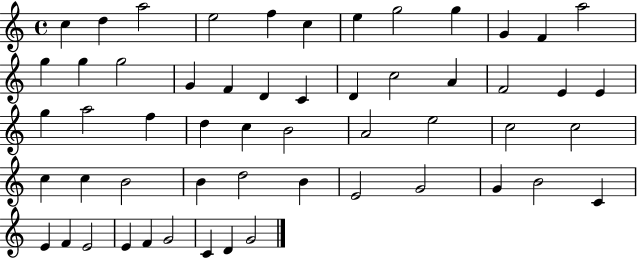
X:1
T:
M:C
L:1/8
K:C
c2 d2 a4 | e4 f2 c2 | e2 g4 g2 | G2 F2 a4 |
g2 g2 g4 | G2 F2 D2 C2 | D2 c4 A2 | F4 E2 E2 |
g2 a4 f2 | d2 c2 B4 | A4 e4 | c4 c4 |
c2 c2 B4 | B2 d4 B2 | E4 G4 | G2 B4 C2 |
E2 F2 E4 | E2 F2 G4 | C2 D2 G4 |]